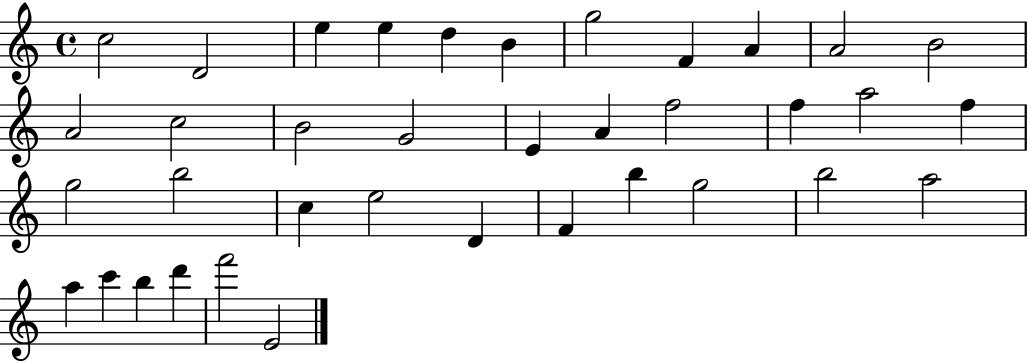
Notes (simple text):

C5/h D4/h E5/q E5/q D5/q B4/q G5/h F4/q A4/q A4/h B4/h A4/h C5/h B4/h G4/h E4/q A4/q F5/h F5/q A5/h F5/q G5/h B5/h C5/q E5/h D4/q F4/q B5/q G5/h B5/h A5/h A5/q C6/q B5/q D6/q F6/h E4/h